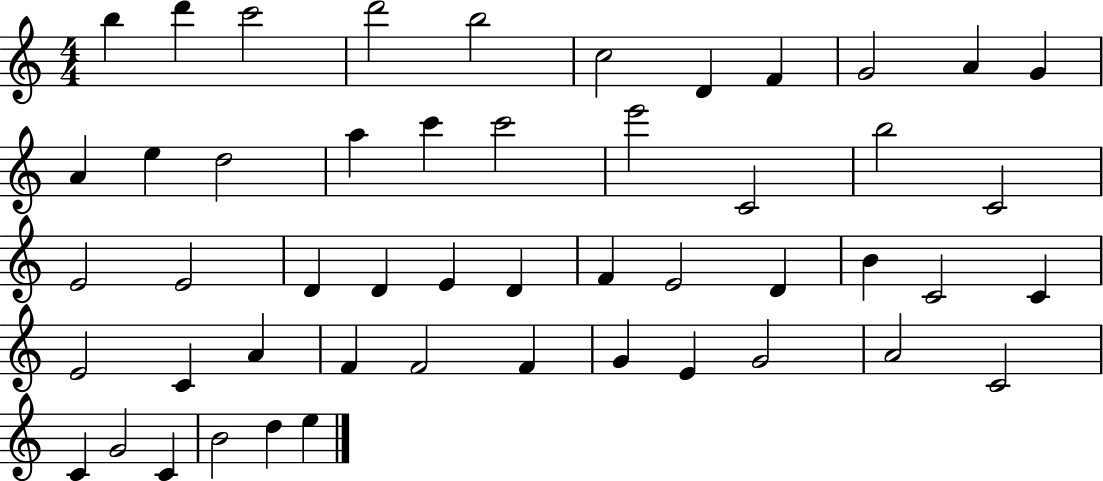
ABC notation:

X:1
T:
M:4/4
L:1/8
K:C
b2 d'2 c'4 | d'4 b4 | c4 D2 F2 | G4 A2 G2 |
A2 e2 d4 | a2 c'2 c'4 | e'4 C4 | b4 C4 |
E4 E4 | D2 D2 E2 D2 | F2 E4 D2 | B2 C4 C2 |
E4 C2 A2 | F2 F4 F2 | G2 E2 G4 | A4 C4 |
C2 G4 C2 | B4 d2 e2 |]